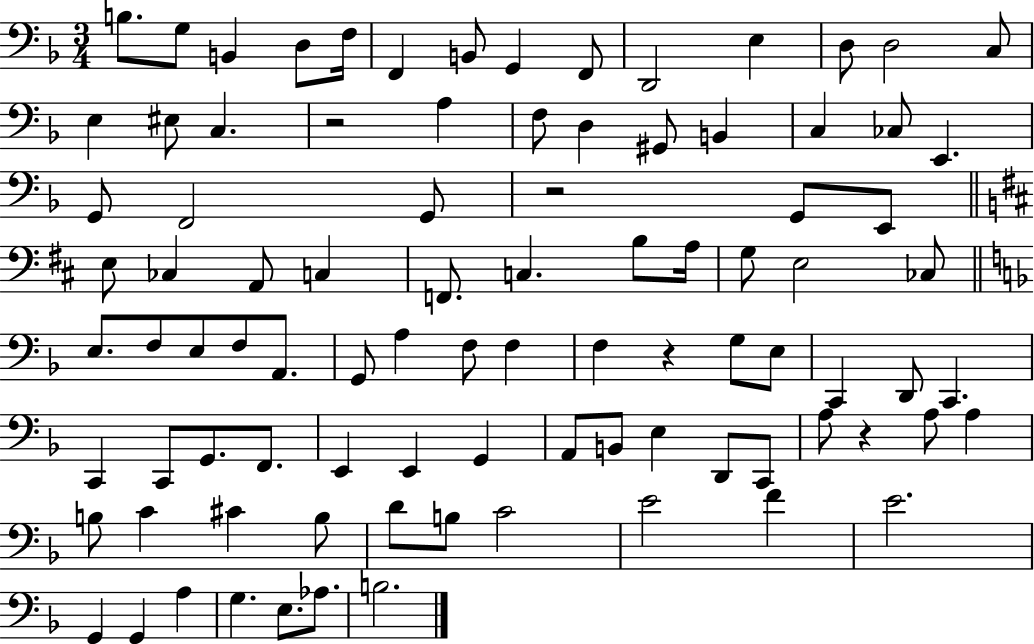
{
  \clef bass
  \numericTimeSignature
  \time 3/4
  \key f \major
  b8. g8 b,4 d8 f16 | f,4 b,8 g,4 f,8 | d,2 e4 | d8 d2 c8 | \break e4 eis8 c4. | r2 a4 | f8 d4 gis,8 b,4 | c4 ces8 e,4. | \break g,8 f,2 g,8 | r2 g,8 e,8 | \bar "||" \break \key d \major e8 ces4 a,8 c4 | f,8. c4. b8 a16 | g8 e2 ces8 | \bar "||" \break \key f \major e8. f8 e8 f8 a,8. | g,8 a4 f8 f4 | f4 r4 g8 e8 | c,4 d,8 c,4. | \break c,4 c,8 g,8. f,8. | e,4 e,4 g,4 | a,8 b,8 e4 d,8 c,8 | a8 r4 a8 a4 | \break b8 c'4 cis'4 b8 | d'8 b8 c'2 | e'2 f'4 | e'2. | \break g,4 g,4 a4 | g4. e8. aes8. | b2. | \bar "|."
}